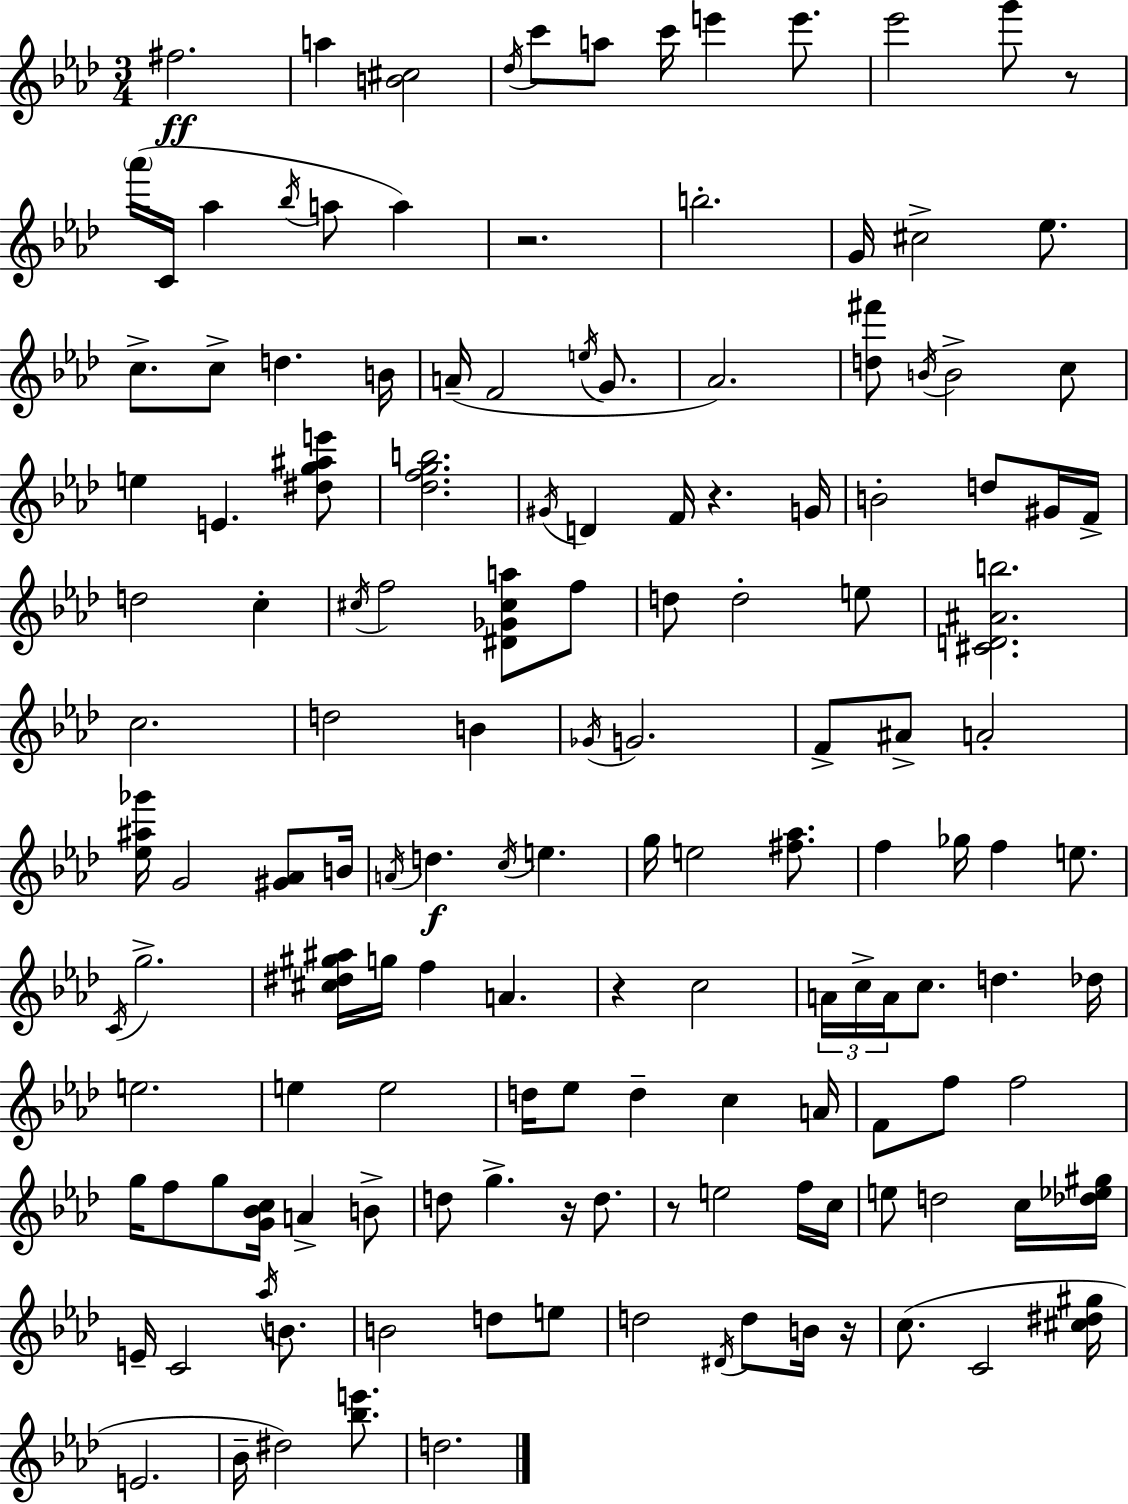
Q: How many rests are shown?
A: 7